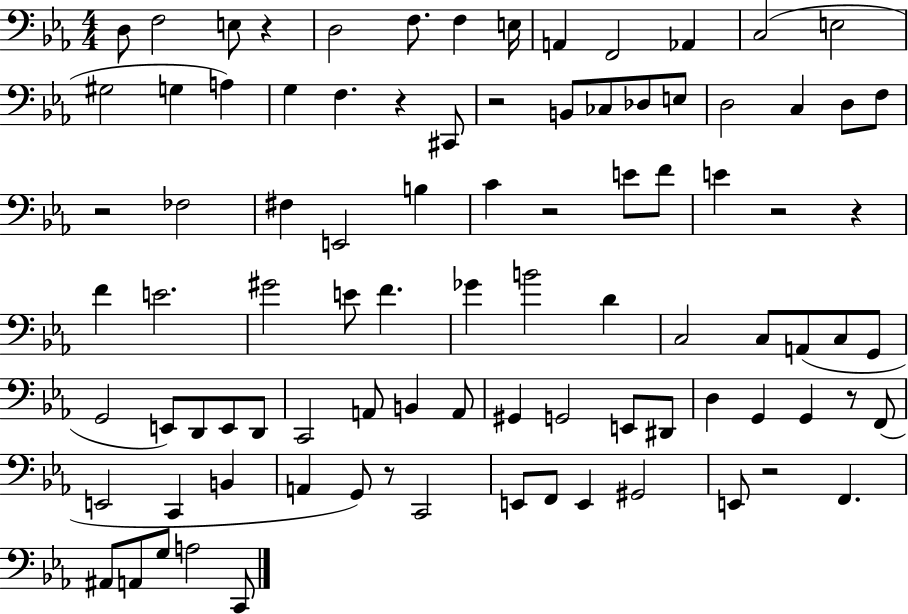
D3/e F3/h E3/e R/q D3/h F3/e. F3/q E3/s A2/q F2/h Ab2/q C3/h E3/h G#3/h G3/q A3/q G3/q F3/q. R/q C#2/e R/h B2/e Cb3/e Db3/e E3/e D3/h C3/q D3/e F3/e R/h Fb3/h F#3/q E2/h B3/q C4/q R/h E4/e F4/e E4/q R/h R/q F4/q E4/h. G#4/h E4/e F4/q. Gb4/q B4/h D4/q C3/h C3/e A2/e C3/e G2/e G2/h E2/e D2/e E2/e D2/e C2/h A2/e B2/q A2/e G#2/q G2/h E2/e D#2/e D3/q G2/q G2/q R/e F2/e E2/h C2/q B2/q A2/q G2/e R/e C2/h E2/e F2/e E2/q G#2/h E2/e R/h F2/q. A#2/e A2/e G3/e A3/h C2/e